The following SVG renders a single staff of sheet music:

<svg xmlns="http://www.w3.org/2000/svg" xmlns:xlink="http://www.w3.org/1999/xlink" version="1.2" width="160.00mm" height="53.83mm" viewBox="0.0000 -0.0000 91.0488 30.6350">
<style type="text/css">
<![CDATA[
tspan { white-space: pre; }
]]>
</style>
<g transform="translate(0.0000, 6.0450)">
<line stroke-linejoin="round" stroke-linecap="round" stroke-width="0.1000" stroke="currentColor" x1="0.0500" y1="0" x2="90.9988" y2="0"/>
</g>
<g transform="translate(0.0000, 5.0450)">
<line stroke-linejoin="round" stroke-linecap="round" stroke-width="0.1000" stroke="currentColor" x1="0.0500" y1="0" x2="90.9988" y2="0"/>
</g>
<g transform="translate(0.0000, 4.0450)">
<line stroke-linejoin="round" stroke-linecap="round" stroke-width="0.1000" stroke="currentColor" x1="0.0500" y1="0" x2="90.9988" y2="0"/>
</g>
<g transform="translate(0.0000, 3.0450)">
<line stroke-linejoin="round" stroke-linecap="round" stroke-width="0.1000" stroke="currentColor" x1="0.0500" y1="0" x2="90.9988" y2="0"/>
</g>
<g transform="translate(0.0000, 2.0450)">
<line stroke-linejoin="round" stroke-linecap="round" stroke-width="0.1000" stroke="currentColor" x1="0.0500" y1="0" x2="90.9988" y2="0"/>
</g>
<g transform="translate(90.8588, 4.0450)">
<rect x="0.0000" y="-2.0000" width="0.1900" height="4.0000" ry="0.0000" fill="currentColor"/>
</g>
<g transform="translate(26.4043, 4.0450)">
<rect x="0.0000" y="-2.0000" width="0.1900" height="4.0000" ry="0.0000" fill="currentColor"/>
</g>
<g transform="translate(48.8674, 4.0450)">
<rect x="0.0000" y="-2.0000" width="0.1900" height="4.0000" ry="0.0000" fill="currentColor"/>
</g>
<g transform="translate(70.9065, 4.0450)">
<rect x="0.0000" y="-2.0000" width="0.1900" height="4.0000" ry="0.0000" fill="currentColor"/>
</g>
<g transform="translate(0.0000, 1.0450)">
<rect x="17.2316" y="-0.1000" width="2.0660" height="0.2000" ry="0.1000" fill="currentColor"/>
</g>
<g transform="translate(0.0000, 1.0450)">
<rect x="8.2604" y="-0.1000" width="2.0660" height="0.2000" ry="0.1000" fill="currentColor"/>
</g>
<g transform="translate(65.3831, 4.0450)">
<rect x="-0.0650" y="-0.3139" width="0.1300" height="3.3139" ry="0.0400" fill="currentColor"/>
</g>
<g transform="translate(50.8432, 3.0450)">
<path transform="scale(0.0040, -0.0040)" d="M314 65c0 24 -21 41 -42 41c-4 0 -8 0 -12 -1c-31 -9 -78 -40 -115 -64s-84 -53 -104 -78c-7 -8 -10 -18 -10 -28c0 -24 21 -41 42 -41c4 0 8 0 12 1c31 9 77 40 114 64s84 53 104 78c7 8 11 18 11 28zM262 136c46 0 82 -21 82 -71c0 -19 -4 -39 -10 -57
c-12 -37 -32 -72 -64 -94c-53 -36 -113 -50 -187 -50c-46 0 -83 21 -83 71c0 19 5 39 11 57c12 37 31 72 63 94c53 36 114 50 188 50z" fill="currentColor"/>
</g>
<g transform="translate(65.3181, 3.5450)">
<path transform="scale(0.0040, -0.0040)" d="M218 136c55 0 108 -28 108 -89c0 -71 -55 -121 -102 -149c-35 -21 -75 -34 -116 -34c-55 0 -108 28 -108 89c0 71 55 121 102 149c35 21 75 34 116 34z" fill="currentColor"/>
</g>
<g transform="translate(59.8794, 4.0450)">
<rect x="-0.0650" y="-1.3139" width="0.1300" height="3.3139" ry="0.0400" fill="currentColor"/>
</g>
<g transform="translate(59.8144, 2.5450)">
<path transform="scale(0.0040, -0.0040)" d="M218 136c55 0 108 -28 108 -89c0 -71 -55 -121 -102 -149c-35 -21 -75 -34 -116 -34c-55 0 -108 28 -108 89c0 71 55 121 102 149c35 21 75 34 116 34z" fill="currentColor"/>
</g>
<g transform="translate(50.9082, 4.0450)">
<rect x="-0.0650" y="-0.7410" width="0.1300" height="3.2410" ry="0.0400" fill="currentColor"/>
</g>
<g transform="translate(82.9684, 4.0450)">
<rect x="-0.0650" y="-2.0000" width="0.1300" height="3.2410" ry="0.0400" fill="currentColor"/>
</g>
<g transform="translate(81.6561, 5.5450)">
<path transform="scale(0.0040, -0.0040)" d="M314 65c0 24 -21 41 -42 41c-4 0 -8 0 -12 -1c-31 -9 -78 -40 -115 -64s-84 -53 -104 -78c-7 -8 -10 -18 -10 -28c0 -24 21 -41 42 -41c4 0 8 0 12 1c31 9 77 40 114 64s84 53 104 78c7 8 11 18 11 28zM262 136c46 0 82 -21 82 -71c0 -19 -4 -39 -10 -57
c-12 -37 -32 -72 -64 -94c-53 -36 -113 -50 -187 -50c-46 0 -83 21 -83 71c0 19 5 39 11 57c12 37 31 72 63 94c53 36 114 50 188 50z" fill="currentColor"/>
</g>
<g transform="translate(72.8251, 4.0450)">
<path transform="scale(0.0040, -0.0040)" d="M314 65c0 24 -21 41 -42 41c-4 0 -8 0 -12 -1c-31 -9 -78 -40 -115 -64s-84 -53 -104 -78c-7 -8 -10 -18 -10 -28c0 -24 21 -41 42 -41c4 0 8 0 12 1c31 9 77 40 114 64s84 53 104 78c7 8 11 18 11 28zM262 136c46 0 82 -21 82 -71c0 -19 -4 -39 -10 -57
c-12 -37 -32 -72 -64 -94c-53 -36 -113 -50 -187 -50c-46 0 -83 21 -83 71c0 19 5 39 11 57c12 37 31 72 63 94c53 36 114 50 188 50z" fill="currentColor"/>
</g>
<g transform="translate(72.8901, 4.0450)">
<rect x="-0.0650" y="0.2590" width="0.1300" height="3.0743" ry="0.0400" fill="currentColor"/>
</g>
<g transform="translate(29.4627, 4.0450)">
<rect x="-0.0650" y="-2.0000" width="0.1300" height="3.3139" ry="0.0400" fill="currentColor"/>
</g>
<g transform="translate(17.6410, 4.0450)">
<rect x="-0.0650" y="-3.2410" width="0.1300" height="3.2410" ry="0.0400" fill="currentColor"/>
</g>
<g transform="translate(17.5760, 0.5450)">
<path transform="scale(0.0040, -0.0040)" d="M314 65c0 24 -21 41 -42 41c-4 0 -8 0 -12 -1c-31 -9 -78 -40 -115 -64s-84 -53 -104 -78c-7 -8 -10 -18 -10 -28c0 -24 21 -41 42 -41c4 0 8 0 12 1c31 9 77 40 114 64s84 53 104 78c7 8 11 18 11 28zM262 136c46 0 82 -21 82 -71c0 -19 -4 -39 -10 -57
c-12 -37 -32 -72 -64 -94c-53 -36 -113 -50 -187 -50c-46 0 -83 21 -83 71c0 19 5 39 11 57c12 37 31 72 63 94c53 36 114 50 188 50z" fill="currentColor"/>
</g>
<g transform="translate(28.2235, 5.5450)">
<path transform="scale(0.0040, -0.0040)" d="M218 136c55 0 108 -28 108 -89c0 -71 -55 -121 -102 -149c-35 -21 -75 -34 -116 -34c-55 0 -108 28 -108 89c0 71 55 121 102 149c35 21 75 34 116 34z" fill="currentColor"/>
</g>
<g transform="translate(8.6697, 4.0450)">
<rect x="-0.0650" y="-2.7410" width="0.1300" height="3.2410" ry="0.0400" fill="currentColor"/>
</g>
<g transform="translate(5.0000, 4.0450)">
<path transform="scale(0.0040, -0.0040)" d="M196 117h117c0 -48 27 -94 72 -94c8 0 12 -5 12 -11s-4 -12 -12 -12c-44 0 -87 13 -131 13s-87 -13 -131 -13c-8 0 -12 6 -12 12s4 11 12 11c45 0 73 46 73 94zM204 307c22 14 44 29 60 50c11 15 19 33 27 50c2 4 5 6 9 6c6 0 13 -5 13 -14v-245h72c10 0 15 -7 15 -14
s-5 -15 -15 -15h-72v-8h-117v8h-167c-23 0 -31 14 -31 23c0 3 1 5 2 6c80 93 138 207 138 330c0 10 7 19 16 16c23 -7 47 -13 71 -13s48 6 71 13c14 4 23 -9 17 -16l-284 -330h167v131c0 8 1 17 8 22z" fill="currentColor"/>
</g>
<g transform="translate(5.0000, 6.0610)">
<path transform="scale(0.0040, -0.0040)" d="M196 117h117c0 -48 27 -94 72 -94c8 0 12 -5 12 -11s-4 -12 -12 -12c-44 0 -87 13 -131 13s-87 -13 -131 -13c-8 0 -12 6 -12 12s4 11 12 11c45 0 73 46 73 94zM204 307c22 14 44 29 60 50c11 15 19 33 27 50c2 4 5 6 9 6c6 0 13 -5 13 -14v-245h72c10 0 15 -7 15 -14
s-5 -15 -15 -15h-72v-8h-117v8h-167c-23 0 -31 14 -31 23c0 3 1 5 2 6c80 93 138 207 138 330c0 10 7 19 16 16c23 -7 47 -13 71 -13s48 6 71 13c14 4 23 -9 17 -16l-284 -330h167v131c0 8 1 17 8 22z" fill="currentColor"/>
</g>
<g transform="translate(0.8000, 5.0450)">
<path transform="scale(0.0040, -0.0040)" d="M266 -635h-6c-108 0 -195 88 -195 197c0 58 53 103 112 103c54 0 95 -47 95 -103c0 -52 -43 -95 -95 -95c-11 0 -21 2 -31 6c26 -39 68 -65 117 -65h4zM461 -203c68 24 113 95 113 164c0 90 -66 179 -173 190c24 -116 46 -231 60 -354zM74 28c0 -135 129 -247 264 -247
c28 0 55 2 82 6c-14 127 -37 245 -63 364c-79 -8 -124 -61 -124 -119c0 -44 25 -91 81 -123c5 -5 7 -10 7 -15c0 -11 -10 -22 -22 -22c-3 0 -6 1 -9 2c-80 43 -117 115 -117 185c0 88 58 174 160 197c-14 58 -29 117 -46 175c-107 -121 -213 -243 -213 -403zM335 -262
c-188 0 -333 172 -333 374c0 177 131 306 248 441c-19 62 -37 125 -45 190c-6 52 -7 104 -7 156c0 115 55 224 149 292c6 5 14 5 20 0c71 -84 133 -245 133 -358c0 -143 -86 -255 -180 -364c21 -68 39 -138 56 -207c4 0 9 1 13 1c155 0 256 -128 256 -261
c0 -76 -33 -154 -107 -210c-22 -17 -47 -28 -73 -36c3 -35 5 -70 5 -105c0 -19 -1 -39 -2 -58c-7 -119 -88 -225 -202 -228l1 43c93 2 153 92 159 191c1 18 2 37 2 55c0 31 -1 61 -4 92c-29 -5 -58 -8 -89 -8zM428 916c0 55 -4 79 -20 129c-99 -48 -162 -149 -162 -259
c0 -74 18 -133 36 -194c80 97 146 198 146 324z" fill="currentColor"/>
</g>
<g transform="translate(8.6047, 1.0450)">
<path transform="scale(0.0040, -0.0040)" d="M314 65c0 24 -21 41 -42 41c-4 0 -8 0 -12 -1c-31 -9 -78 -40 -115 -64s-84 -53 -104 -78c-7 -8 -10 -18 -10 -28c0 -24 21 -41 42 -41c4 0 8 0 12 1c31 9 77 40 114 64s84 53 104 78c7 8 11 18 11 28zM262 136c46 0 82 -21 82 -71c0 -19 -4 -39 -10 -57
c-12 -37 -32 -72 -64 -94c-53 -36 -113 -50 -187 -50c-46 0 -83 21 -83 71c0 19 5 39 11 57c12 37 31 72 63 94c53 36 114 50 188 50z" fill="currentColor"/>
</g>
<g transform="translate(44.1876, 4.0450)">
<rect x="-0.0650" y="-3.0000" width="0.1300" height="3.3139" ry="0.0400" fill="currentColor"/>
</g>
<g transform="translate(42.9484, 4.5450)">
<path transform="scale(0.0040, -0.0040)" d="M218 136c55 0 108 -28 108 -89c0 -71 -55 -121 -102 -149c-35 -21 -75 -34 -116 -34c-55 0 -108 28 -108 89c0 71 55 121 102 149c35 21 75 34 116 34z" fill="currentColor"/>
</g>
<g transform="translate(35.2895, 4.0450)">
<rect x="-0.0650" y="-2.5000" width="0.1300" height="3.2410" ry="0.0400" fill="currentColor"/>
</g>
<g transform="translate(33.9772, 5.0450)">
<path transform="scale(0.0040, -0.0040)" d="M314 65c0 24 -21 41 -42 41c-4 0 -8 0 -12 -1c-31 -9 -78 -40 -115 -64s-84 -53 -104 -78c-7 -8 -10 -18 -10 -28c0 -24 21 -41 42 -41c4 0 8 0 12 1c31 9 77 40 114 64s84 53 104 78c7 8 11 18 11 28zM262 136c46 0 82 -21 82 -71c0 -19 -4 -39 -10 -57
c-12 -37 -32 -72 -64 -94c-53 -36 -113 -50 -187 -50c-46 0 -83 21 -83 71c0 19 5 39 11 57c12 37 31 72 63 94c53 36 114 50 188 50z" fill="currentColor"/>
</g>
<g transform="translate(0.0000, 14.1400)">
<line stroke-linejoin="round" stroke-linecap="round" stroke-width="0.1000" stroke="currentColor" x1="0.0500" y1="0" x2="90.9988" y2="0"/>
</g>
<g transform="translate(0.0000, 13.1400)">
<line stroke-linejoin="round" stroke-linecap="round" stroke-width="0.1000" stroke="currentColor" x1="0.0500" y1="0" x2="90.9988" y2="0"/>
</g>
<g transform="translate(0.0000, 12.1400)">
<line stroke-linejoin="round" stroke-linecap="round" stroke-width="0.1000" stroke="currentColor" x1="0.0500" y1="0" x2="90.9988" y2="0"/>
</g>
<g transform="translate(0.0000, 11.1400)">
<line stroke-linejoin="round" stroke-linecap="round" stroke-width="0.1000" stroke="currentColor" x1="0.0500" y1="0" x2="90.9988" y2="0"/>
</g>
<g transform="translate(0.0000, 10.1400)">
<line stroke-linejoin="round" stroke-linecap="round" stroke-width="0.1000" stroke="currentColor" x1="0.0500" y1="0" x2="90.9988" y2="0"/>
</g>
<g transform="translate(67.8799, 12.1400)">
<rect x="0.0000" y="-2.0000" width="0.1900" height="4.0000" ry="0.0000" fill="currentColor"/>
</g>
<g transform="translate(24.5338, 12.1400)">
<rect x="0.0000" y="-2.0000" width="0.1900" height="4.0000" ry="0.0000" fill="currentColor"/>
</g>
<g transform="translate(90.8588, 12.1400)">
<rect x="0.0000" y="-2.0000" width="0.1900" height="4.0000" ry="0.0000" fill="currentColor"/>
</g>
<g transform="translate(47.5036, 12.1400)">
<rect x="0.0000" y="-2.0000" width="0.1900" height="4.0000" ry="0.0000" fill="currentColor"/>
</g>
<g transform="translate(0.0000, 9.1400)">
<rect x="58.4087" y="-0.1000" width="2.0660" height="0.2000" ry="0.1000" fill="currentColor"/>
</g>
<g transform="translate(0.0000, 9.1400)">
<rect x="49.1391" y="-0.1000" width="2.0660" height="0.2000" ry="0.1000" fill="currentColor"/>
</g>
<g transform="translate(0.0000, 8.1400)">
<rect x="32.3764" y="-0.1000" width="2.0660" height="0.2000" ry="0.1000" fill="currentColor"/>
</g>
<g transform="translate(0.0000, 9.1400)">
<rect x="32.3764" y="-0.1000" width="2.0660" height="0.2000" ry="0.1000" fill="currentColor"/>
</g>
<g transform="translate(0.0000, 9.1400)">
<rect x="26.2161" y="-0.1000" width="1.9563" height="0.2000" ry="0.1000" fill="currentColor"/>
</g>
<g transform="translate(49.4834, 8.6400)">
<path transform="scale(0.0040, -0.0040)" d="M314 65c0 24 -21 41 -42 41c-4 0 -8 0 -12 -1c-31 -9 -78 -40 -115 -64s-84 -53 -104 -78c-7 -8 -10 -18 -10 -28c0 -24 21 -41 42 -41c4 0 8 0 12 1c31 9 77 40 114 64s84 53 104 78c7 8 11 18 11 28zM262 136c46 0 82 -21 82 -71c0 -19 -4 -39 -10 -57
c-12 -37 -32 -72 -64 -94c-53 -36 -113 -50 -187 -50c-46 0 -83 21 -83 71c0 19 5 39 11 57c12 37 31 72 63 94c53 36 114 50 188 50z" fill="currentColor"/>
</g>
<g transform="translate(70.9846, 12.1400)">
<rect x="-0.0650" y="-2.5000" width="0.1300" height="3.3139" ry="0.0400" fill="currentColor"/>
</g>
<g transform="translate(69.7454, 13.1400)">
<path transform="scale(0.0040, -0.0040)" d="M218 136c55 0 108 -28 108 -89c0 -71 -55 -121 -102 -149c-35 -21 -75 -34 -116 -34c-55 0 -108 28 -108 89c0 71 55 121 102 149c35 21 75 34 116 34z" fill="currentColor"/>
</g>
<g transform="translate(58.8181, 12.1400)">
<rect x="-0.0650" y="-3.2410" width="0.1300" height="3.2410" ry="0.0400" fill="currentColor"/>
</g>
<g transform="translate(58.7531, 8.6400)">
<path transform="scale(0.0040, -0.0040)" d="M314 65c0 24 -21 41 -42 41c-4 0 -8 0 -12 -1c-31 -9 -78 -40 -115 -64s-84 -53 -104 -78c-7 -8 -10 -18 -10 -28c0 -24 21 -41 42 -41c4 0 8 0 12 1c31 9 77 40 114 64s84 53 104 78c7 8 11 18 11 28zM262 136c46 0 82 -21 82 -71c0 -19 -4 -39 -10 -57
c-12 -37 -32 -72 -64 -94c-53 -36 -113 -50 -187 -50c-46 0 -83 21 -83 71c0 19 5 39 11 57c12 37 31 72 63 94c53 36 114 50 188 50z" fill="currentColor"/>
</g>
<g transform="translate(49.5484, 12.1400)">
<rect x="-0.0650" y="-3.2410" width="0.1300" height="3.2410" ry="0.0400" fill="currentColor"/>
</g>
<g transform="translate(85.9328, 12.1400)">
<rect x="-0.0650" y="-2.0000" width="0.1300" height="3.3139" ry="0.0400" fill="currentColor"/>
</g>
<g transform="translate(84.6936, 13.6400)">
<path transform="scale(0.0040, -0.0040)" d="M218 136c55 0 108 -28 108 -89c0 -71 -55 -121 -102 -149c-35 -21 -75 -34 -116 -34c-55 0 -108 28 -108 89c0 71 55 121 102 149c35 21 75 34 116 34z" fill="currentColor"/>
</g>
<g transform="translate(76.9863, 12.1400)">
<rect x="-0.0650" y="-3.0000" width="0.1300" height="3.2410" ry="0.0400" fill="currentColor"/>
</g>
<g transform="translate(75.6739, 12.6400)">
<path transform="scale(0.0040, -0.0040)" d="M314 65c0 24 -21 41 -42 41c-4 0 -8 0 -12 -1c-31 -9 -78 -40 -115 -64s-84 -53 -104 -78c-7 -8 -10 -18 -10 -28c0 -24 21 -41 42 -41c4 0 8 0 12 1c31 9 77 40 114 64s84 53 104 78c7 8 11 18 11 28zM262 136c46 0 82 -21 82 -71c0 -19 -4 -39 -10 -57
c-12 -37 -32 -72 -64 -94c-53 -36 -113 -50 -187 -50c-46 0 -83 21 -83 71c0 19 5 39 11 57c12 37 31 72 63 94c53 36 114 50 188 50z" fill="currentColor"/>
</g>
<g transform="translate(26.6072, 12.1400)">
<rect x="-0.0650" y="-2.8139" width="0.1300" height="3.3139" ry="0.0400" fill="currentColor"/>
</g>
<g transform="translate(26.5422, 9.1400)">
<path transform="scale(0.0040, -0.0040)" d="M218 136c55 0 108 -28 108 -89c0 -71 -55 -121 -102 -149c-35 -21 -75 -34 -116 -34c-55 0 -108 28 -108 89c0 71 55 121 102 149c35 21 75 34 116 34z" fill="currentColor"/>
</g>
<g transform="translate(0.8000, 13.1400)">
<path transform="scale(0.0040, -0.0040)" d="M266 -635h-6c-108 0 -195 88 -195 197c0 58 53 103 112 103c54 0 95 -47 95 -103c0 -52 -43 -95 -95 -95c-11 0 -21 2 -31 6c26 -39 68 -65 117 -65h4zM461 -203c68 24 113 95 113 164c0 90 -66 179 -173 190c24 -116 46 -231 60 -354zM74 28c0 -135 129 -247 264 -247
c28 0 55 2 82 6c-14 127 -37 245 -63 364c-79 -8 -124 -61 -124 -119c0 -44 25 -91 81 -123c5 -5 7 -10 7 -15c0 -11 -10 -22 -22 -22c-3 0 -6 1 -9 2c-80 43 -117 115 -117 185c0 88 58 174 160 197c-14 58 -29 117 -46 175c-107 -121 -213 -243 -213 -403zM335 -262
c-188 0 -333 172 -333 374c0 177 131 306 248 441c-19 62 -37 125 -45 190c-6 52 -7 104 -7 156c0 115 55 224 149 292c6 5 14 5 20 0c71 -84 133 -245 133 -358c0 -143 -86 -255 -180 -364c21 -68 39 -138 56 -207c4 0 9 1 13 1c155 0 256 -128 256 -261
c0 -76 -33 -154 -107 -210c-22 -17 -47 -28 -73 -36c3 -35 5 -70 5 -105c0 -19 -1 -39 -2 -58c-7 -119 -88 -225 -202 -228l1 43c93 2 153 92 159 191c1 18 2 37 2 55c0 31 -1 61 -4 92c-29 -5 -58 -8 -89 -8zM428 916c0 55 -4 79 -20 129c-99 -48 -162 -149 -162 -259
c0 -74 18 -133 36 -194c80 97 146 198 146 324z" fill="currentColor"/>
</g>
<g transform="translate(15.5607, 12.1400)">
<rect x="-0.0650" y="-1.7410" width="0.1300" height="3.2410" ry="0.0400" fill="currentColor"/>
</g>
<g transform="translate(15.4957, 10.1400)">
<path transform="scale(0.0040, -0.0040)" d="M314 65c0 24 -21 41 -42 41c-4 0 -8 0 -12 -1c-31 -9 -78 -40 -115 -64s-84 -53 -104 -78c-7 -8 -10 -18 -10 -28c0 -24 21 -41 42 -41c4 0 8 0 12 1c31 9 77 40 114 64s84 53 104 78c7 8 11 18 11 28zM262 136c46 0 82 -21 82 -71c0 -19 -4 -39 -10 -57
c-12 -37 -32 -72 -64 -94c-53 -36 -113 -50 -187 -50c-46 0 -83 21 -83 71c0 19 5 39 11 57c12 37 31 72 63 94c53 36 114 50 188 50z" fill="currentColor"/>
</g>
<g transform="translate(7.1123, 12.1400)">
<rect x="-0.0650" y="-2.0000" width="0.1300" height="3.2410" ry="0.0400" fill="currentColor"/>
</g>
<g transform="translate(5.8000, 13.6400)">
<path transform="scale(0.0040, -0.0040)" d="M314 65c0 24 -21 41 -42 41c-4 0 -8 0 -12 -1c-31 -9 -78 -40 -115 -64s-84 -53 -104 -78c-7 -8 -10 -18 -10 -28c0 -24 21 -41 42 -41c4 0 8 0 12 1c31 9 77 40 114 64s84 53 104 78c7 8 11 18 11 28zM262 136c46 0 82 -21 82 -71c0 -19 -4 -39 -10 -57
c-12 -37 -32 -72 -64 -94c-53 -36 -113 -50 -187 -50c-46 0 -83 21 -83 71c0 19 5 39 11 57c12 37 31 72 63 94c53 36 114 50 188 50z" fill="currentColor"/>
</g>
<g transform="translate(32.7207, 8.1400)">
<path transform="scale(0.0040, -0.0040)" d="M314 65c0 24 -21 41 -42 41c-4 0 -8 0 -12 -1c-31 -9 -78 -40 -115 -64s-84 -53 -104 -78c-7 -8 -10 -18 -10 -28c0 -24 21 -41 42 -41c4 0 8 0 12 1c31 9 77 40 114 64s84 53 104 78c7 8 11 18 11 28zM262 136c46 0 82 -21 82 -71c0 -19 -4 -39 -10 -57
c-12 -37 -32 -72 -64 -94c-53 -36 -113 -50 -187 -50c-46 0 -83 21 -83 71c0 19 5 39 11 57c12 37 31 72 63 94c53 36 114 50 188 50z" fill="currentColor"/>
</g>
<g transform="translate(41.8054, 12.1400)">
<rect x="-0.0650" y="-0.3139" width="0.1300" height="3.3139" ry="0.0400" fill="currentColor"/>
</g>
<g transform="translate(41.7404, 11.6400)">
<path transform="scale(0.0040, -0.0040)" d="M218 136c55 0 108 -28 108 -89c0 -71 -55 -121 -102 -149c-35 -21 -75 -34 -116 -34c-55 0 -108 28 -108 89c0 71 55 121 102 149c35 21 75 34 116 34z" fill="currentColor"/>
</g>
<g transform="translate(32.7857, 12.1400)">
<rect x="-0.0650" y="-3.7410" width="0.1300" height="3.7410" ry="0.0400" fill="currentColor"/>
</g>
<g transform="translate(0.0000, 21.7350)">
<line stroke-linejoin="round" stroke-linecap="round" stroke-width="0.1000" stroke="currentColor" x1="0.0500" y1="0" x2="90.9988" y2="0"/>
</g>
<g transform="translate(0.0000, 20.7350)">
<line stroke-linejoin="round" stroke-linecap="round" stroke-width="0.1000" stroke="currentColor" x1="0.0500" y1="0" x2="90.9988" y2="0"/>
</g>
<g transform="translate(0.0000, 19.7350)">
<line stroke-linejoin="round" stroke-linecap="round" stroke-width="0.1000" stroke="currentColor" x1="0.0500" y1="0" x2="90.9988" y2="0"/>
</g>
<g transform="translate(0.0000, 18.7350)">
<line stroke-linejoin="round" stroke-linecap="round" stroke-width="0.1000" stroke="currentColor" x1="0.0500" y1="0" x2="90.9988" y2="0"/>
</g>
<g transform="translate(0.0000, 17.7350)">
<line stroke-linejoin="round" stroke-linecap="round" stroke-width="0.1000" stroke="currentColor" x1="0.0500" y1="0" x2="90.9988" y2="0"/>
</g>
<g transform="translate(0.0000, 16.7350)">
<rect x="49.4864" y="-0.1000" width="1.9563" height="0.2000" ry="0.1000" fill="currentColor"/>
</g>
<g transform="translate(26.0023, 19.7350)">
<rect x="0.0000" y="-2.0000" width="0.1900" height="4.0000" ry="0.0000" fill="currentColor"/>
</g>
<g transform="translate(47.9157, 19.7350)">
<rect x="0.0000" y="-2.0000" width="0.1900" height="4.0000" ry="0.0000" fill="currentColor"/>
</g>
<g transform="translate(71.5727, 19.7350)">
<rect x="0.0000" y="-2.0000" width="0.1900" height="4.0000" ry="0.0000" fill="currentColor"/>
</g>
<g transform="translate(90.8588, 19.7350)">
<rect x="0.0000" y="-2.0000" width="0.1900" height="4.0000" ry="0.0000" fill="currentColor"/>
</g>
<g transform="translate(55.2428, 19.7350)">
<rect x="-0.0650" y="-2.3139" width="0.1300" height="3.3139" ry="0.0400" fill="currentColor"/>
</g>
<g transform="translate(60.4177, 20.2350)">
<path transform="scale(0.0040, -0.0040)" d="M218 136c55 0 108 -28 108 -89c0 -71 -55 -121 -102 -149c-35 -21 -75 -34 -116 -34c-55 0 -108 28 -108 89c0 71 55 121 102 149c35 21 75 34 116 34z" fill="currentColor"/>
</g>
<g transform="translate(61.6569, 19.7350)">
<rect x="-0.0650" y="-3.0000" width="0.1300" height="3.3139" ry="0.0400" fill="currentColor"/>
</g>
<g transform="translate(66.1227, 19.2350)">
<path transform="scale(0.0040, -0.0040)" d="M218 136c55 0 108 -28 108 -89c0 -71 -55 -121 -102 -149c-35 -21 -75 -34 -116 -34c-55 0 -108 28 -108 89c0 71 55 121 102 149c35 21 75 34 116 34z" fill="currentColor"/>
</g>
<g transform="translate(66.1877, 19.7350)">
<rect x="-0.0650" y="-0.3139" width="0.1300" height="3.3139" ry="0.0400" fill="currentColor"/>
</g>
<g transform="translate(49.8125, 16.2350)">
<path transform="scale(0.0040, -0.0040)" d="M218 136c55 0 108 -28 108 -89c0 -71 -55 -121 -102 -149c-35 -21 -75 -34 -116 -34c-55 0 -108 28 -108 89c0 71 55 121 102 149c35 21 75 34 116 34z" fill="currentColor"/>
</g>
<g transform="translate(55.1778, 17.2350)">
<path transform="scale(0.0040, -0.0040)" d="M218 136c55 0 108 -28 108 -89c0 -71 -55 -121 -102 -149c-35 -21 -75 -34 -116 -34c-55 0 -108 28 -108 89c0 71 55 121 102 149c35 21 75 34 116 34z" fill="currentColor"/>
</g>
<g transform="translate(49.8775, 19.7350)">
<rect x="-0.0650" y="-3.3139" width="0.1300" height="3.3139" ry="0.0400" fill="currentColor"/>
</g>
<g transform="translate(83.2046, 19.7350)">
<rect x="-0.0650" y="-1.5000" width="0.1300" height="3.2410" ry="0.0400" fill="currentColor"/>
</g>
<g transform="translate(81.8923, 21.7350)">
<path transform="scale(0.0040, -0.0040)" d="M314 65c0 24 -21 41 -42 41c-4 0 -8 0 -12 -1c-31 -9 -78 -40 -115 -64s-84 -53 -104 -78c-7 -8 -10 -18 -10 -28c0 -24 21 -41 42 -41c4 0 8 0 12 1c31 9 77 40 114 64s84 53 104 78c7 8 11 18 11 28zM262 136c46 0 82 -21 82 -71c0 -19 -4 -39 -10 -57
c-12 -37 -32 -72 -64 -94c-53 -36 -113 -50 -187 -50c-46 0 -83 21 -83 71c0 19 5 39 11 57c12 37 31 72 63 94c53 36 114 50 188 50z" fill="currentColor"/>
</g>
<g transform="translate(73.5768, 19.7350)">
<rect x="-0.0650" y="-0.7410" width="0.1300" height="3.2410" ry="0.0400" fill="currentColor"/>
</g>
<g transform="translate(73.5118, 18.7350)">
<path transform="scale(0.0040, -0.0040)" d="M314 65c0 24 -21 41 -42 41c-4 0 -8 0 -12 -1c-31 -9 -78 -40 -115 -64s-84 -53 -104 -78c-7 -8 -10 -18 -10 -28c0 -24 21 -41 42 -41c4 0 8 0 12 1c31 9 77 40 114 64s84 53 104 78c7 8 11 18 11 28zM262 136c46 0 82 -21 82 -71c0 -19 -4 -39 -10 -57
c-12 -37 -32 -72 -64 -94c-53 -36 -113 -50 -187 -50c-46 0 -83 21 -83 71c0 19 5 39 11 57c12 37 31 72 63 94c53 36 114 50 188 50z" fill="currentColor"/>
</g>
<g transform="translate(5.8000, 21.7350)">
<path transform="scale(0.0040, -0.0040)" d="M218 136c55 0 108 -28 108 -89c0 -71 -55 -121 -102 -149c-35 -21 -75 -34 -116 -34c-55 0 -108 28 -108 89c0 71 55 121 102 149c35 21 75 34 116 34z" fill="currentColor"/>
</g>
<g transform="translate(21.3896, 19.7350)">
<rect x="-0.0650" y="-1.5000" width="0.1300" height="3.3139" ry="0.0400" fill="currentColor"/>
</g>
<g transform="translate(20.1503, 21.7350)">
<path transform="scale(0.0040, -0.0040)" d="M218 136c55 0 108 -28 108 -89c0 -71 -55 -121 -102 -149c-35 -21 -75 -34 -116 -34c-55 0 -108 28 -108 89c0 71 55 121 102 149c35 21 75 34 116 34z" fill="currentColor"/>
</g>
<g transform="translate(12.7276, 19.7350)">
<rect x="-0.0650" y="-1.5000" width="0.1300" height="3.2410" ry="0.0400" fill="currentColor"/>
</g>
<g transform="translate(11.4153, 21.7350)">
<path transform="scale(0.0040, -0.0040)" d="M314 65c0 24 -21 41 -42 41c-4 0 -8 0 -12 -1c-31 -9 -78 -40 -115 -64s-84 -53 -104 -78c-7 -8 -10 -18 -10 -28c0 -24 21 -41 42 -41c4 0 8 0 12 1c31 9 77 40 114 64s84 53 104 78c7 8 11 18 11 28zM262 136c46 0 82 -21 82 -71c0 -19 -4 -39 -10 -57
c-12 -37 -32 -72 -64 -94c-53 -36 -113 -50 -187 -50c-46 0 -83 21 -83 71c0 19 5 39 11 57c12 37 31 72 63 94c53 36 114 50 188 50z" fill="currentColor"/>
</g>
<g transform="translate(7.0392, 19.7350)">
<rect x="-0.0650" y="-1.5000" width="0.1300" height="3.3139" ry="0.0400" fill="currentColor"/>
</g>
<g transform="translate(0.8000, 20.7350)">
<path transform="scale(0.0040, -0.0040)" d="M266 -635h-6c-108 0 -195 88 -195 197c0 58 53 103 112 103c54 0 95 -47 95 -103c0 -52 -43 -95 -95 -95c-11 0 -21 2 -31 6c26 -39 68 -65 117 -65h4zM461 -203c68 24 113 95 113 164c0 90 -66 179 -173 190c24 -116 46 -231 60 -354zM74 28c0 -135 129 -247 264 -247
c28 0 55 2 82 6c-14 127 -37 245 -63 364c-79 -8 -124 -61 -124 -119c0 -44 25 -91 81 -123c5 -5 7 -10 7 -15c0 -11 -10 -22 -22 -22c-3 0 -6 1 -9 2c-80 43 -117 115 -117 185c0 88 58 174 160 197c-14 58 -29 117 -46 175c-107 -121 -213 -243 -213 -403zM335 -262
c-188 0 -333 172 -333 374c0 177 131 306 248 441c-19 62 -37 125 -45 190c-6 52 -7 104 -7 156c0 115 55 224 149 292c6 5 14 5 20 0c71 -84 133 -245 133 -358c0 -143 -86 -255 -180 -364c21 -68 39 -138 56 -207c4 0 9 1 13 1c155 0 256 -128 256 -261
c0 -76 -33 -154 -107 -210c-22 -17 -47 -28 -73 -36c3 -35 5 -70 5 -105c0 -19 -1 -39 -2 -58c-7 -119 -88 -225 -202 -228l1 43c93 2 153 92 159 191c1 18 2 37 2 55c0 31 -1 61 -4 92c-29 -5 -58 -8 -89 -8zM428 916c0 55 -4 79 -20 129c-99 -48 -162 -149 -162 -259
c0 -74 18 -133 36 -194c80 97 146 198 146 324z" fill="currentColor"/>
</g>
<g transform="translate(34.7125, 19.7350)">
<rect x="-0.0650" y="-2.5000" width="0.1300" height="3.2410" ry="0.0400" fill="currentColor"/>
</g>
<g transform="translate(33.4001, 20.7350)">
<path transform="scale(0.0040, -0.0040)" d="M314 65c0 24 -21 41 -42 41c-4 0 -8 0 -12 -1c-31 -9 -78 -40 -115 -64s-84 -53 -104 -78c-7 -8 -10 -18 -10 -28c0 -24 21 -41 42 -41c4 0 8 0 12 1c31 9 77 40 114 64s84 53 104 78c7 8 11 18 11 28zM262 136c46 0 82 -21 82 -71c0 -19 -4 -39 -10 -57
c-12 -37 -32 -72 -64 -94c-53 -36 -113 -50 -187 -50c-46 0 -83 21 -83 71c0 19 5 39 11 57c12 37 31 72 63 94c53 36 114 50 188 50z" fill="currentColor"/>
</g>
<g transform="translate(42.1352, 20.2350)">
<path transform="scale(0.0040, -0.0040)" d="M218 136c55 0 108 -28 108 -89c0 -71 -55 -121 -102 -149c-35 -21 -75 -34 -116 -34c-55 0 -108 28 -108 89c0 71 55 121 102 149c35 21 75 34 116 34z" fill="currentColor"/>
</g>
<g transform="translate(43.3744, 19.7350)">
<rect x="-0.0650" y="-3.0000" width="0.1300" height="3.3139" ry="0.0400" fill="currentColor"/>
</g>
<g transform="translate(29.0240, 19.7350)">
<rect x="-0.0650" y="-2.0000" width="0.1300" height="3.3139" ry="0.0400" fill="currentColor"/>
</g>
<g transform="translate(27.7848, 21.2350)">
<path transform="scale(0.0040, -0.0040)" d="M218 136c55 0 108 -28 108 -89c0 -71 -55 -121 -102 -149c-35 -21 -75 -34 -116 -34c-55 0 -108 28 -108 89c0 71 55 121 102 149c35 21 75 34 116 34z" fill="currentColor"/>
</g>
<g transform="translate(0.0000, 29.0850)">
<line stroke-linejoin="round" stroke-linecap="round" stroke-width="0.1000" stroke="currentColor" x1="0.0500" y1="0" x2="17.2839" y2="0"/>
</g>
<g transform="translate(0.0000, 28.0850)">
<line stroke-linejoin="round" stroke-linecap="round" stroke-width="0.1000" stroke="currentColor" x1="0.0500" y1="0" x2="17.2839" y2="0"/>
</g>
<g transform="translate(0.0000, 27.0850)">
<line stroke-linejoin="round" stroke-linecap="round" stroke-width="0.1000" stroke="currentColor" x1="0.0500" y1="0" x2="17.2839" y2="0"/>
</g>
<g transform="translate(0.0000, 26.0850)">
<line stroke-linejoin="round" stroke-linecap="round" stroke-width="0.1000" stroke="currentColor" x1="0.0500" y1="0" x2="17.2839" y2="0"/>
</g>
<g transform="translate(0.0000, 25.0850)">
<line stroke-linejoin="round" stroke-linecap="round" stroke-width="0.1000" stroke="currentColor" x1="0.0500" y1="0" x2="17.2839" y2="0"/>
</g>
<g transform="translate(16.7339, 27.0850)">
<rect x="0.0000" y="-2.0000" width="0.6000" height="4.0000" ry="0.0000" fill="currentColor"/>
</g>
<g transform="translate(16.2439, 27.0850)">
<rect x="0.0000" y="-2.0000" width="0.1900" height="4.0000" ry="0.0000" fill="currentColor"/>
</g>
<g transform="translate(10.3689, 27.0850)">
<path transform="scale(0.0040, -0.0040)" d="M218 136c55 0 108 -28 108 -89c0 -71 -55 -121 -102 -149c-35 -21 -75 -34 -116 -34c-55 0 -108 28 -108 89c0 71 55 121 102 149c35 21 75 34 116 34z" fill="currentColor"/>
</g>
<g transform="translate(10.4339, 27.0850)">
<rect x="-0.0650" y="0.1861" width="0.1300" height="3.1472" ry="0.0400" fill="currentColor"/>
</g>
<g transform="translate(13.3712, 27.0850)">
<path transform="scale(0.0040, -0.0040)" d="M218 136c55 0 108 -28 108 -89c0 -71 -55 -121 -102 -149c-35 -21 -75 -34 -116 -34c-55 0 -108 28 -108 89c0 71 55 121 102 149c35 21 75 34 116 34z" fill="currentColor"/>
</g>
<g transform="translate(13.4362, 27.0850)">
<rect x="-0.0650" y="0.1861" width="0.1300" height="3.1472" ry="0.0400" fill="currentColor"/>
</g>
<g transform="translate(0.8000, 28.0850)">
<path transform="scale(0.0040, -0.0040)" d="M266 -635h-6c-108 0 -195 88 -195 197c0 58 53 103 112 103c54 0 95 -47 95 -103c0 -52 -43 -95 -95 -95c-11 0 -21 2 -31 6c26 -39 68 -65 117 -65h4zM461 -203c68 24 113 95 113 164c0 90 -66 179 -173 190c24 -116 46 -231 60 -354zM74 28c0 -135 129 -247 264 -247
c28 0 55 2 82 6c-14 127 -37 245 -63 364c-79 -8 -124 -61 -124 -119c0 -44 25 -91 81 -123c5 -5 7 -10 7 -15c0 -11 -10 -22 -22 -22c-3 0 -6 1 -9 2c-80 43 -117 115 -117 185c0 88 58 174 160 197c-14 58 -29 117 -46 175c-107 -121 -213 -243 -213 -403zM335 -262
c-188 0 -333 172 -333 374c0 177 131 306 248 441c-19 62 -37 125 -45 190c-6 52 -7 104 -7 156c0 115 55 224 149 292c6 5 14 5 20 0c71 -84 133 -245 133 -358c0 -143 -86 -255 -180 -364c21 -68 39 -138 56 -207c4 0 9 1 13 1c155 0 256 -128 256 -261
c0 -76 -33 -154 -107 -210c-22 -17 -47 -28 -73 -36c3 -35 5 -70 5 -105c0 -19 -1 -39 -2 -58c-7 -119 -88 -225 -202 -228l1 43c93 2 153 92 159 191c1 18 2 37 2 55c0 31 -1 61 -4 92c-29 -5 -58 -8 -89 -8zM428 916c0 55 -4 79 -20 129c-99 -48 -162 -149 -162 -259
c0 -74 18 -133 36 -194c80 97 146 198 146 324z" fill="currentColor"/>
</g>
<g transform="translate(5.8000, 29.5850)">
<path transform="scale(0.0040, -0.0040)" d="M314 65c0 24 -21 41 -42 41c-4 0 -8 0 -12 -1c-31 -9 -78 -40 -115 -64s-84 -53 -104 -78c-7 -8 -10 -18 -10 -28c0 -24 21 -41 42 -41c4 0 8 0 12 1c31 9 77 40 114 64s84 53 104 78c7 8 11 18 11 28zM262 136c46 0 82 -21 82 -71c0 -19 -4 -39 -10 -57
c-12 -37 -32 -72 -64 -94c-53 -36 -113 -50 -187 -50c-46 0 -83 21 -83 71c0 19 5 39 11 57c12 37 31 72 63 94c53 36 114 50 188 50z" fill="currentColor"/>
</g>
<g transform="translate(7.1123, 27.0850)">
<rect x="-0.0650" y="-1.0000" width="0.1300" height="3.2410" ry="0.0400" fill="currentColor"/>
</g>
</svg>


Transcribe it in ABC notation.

X:1
T:
M:4/4
L:1/8
K:C
a4 b4 | F2 G4 A2 | d4 e2 c2 | B4 F4 |
F4 f4 | a2 c'4 c2 | b4 b4 | G2 A4 F2 |
E2 E4 E2 | F2 G4 A2 | b2 g2 A2 c2 | d4 E4 |
D4 B2 B2 |]